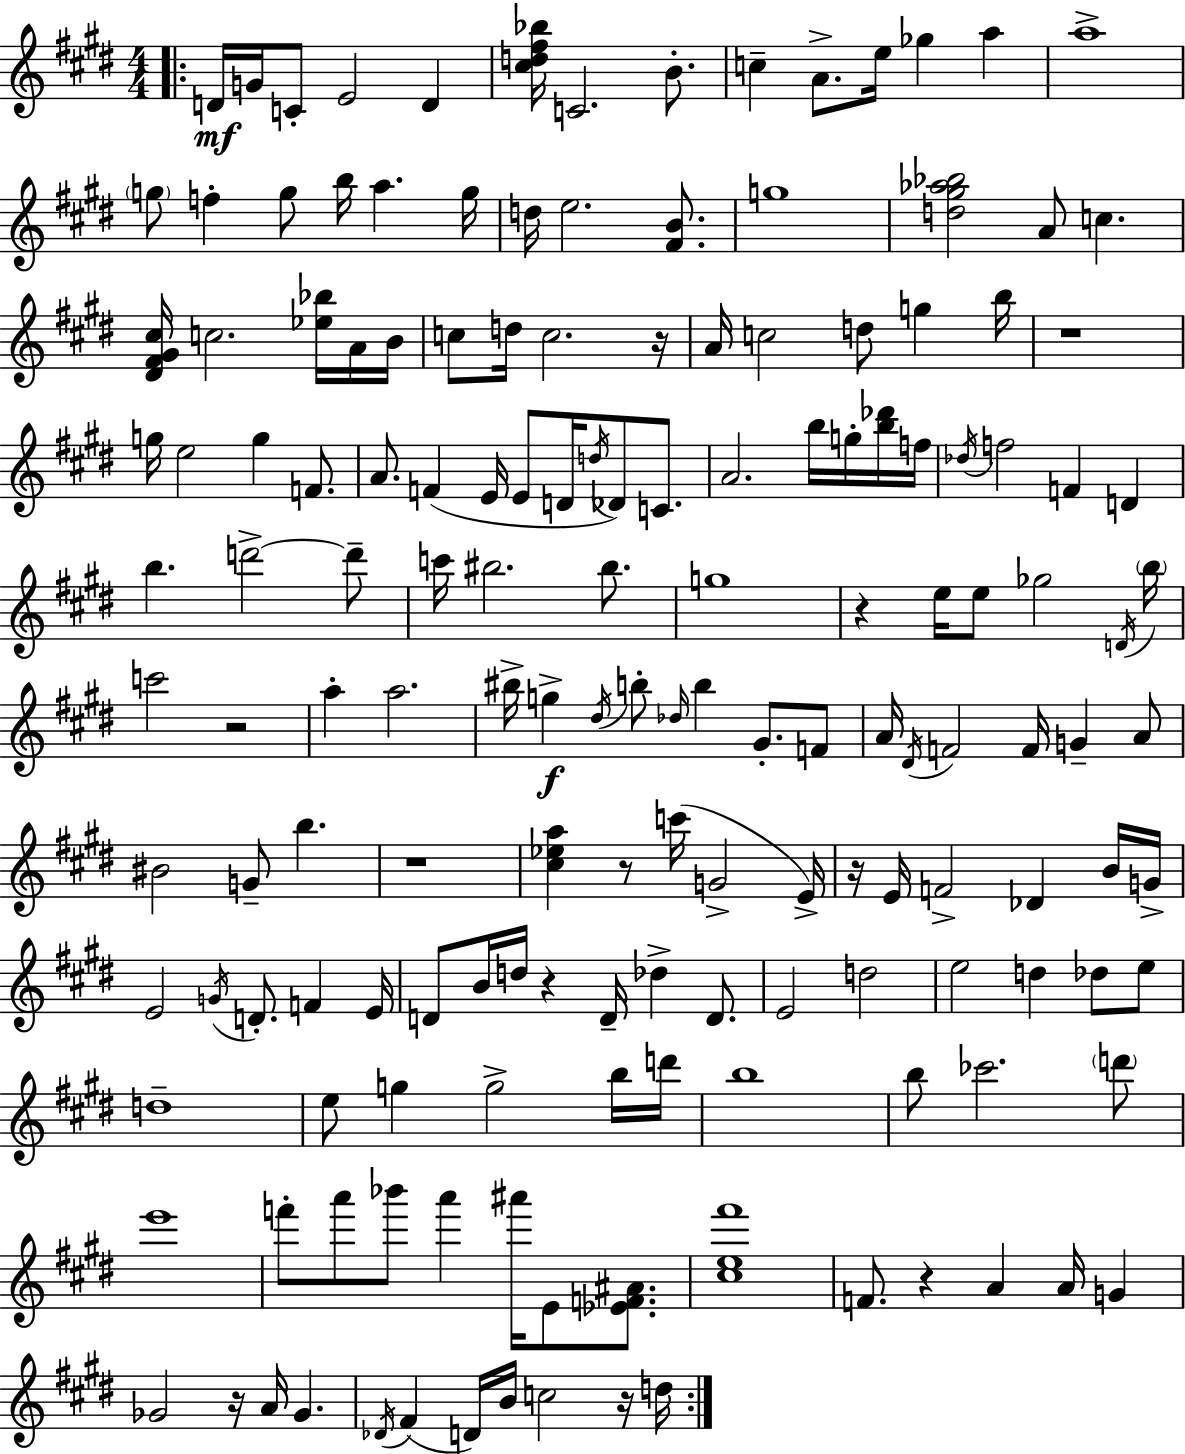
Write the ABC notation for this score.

X:1
T:
M:4/4
L:1/8
K:E
|: !mf!=D/2 =G/2 .=C E4 =D2 | [c=df_b]/2 =C6 .=B3/2 | !tenuto!=c2 !accent!A3/2 e/2 _g2 a2 | !accent!a8 |
=g .=f2 =g b/2 a3 =g/2 | =d/2 e6 [FB]3/2 | =g8 | [=dg_a_b]4 =A =c3 |
[DFGc]/2 =c6 [_e_b]/2 A/2 =B/2 | =c =d/2 =c6 z/2 | A/2 =c4 =d =g2 b/2 | z8 |
=g/2 e4 =g2 =F3/2 | A3/2 (=F2 E/2 E =D/2 {/=d/2} _D) =C3/2 | A6 b/2 .=g/2 [b_d']/2 =f/2 | {/_d/2} =f4 =F2 =D2 |
b3 !accent!=d'4- !tenuto!=d' | =c'/2 ^b6 ^b3/2 | =g8 | z2 e/2 e _g4 {/=D/2} b/2 |
=c'4 z4 | .a2 a6 | !accent!^b/2 !f!!accent!=g2 {/d/2} .=b {_d/2} =b2 .^G3/2 =F | A/2 {/D/2} =F4 =F/2 !tenuto!=G2 A |
^B4 !tenuto!=G =b3 | z8 | [c_ea]2 z (=c'/2 !accent!=G4 !accent!=E/2) | z/2 E/2 !accent!=F4 _D2 B/2 !accent!=G/2 |
E4 {/=G/2} .=D3/2 =F2 E/2 | =D B/2 =d/2 z2 !tenuto!=D/2 !accent!_d2 =D3/2 | E4 =d4 | e4 =d2 _d e |
!tenuto!=d8 | e =g2 !accent!=g4 b/2 =d'/2 | b8 | b _c'6 =d' |
e'8 | .=f' a' _b' a'2 ^a'/2 E [_E=F^A]3/2 | [cef']8 | =F3/2 z2 A2 A/2 =G2 |
_G4 z/2 A/2 _G3 | {/_D/2} (F2 =D/2) B/2 =c4 z/2 =d/2 :|